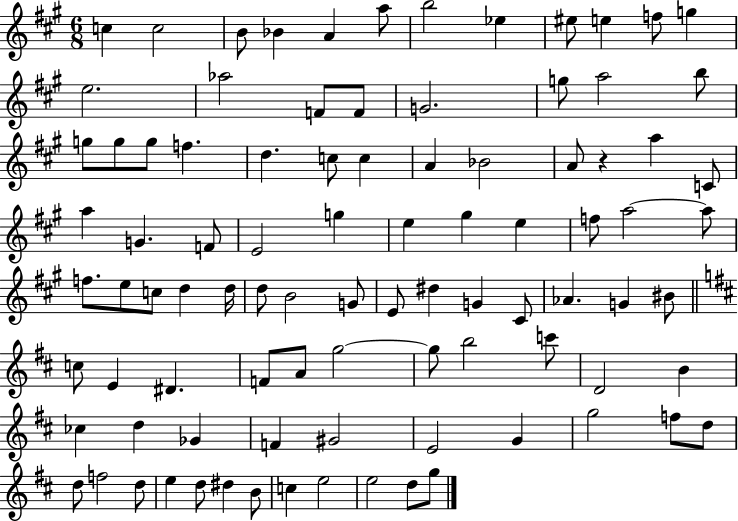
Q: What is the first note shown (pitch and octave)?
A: C5